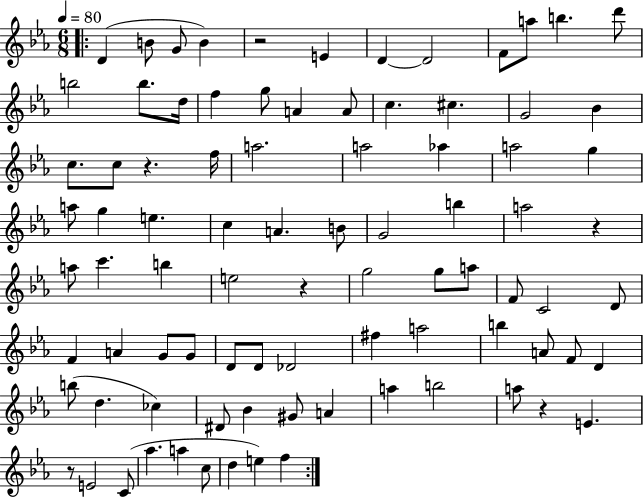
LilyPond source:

{
  \clef treble
  \numericTimeSignature
  \time 6/8
  \key ees \major
  \tempo 4 = 80
  \repeat volta 2 { \bar ".|:" d'4( b'8 g'8 b'4) | r2 e'4 | d'4~ d'2 | f'8 a''8 b''4. d'''8 | \break b''2 b''8. d''16 | f''4 g''8 a'4 a'8 | c''4. cis''4. | g'2 bes'4 | \break c''8. c''8 r4. f''16 | a''2. | a''2 aes''4 | a''2 g''4 | \break a''8 g''4 e''4. | c''4 a'4. b'8 | g'2 b''4 | a''2 r4 | \break a''8 c'''4. b''4 | e''2 r4 | g''2 g''8 a''8 | f'8 c'2 d'8 | \break f'4 a'4 g'8 g'8 | d'8 d'8 des'2 | fis''4 a''2 | b''4 a'8 f'8 d'4 | \break b''8( d''4. ces''4) | dis'8 bes'4 gis'8 a'4 | a''4 b''2 | a''8 r4 e'4. | \break r8 e'2 c'8( | aes''4. a''4 c''8 | d''4 e''4) f''4 | }
}